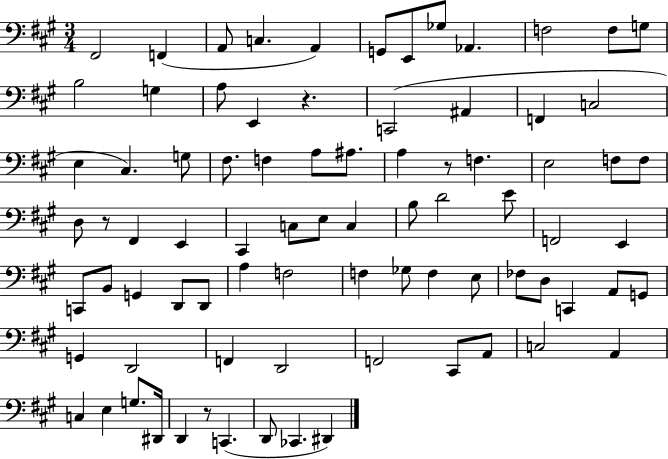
F#2/h F2/q A2/e C3/q. A2/q G2/e E2/e Gb3/e Ab2/q. F3/h F3/e G3/e B3/h G3/q A3/e E2/q R/q. C2/h A#2/q F2/q C3/h E3/q C#3/q. G3/e F#3/e. F3/q A3/e A#3/e. A3/q R/e F3/q. E3/h F3/e F3/e D3/e R/e F#2/q E2/q C#2/q C3/e E3/e C3/q B3/e D4/h E4/e F2/h E2/q C2/e B2/e G2/q D2/e D2/e A3/q F3/h F3/q Gb3/e F3/q E3/e Fb3/e D3/e C2/q A2/e G2/e G2/q D2/h F2/q D2/h F2/h C#2/e A2/e C3/h A2/q C3/q E3/q G3/e. D#2/s D2/q R/e C2/q. D2/e Cb2/q. D#2/q